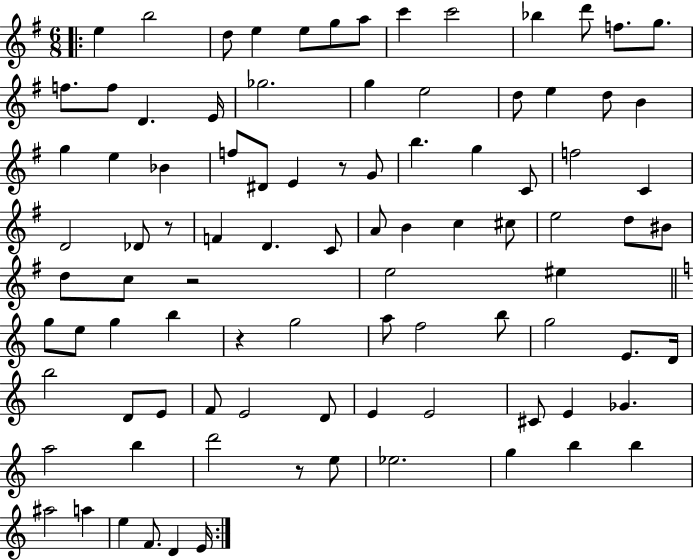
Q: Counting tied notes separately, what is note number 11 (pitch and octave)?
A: D6